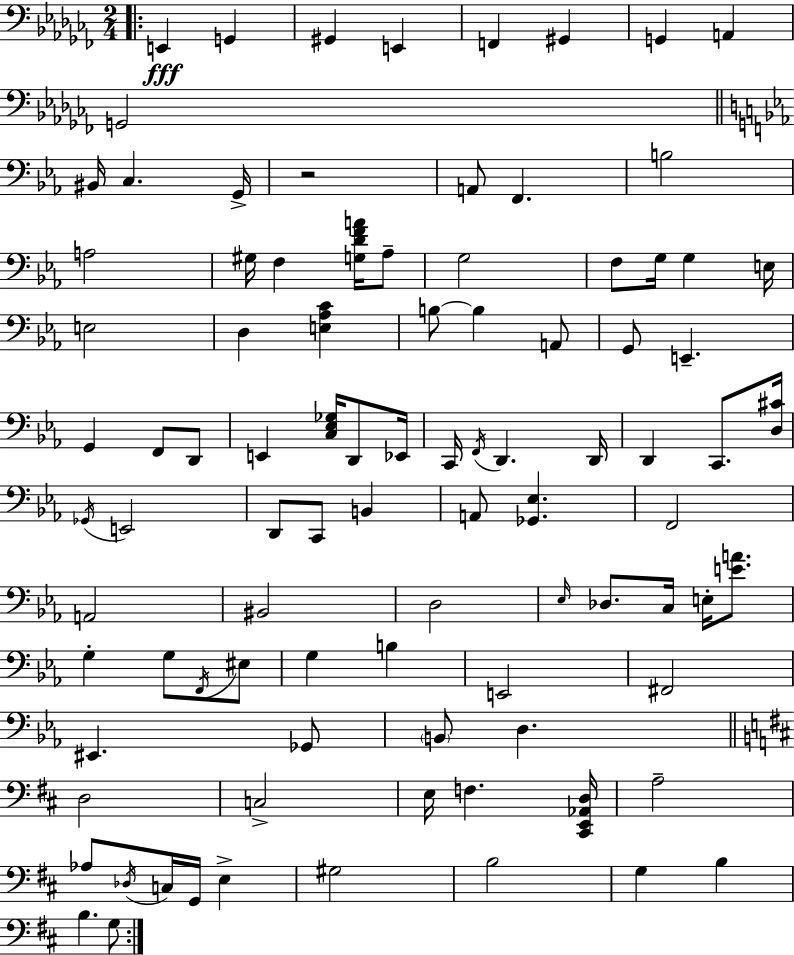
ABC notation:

X:1
T:
M:2/4
L:1/8
K:Abm clef=bass
|: !fff!=E,,2 =G,,2 | ^G,,2 =E,,2 | =F,,2 ^G,,2 | =G,,2 =A,,2 |
=G,,4 ||
K:Cm clef=bass
^B,,/2 C,3 !accent!G,,/2 | z4 | =A,, F,,3 | =B,4 |
=A,4 | ^G,/2 F,2 [=G,DF=A]/2 !tenuto!_A, | G,4 | F, G,/2 G,2 =E,/2 |
=E,4 | D,2 [=E,A,C]2 | =B,- =B,2 =A,, | G,, !tenuto!=E,,3 |
G,,2 F,, D,, | =E,,2 [C,_E,_G,]/2 D,, _E,,/2 | C,,/2 {/F,,/2} D,,3 D,,/2 | D,,2 C,,3/2 [D,^C]/2 |
{/_G,,/2} =E,,4 | D,, C,, =B,,2 | =A,, [_G,,E,]3 | F,,4 |
=A,,4 | ^B,,4 | D,4 | {E,/2} _D,3/2 C,/2 .=E,/2 [=E=A]3/2 |
.G,2 G, {/F,,/2} ^E, | G,2 =B,2 | =E,,4 | ^F,,4 |
^E,,3 _G,, | =B,, D,3 ||
K:Bm clef=bass
D,4 | !accent!=C,4 | E,/2 =F,3 [C,,E,,_A,,D,]/2 | !tenuto!A,4 |
_A, {/_D,/2} =C,/2 G,,/2 !accent!E,2 | ^G,4 | B,4 | G,2 B,2 |
B,3 G, :|